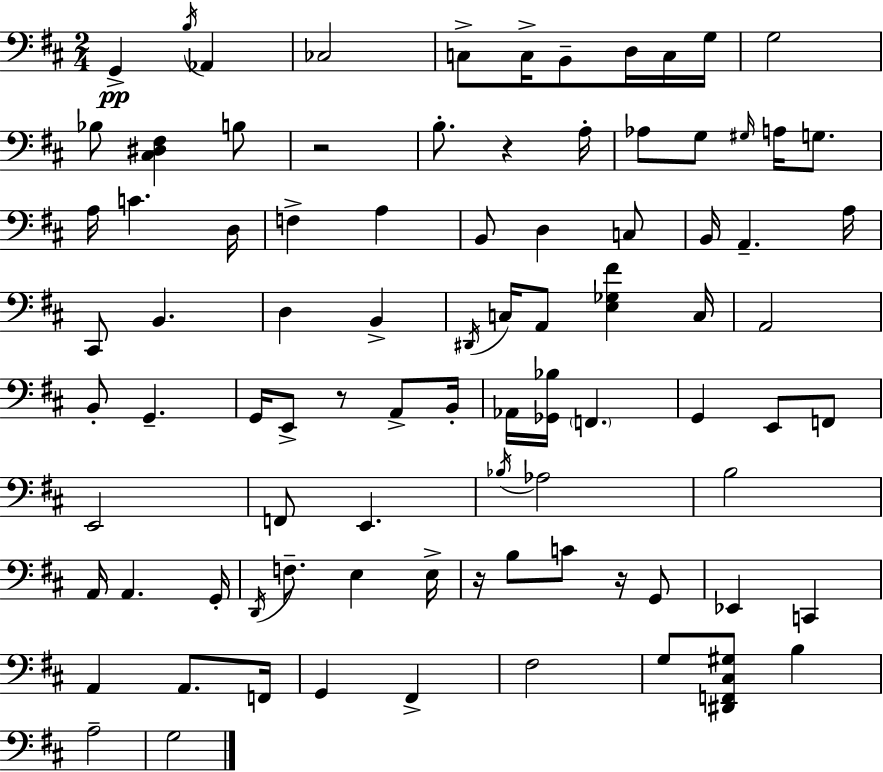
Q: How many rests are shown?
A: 5